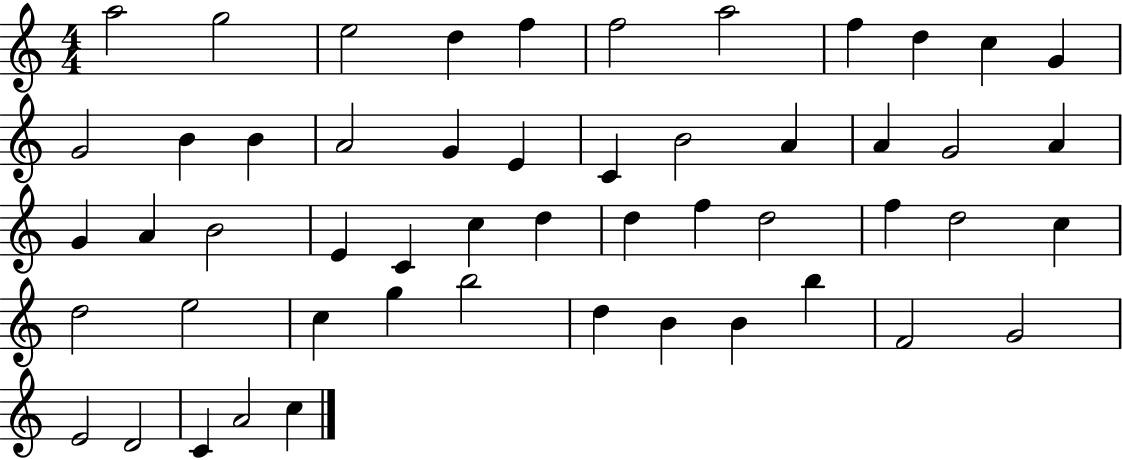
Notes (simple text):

A5/h G5/h E5/h D5/q F5/q F5/h A5/h F5/q D5/q C5/q G4/q G4/h B4/q B4/q A4/h G4/q E4/q C4/q B4/h A4/q A4/q G4/h A4/q G4/q A4/q B4/h E4/q C4/q C5/q D5/q D5/q F5/q D5/h F5/q D5/h C5/q D5/h E5/h C5/q G5/q B5/h D5/q B4/q B4/q B5/q F4/h G4/h E4/h D4/h C4/q A4/h C5/q